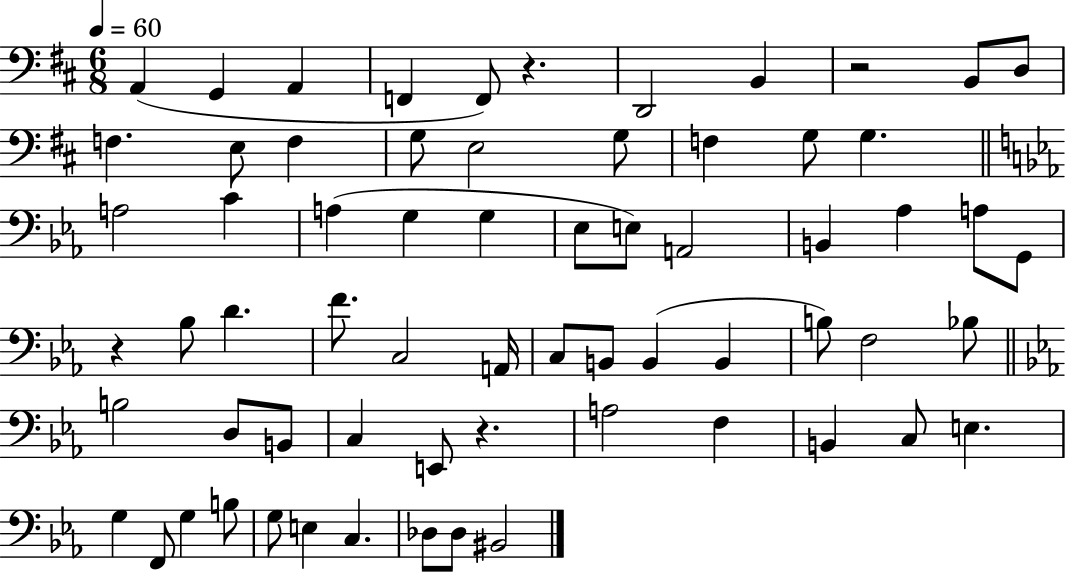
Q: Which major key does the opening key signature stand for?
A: D major